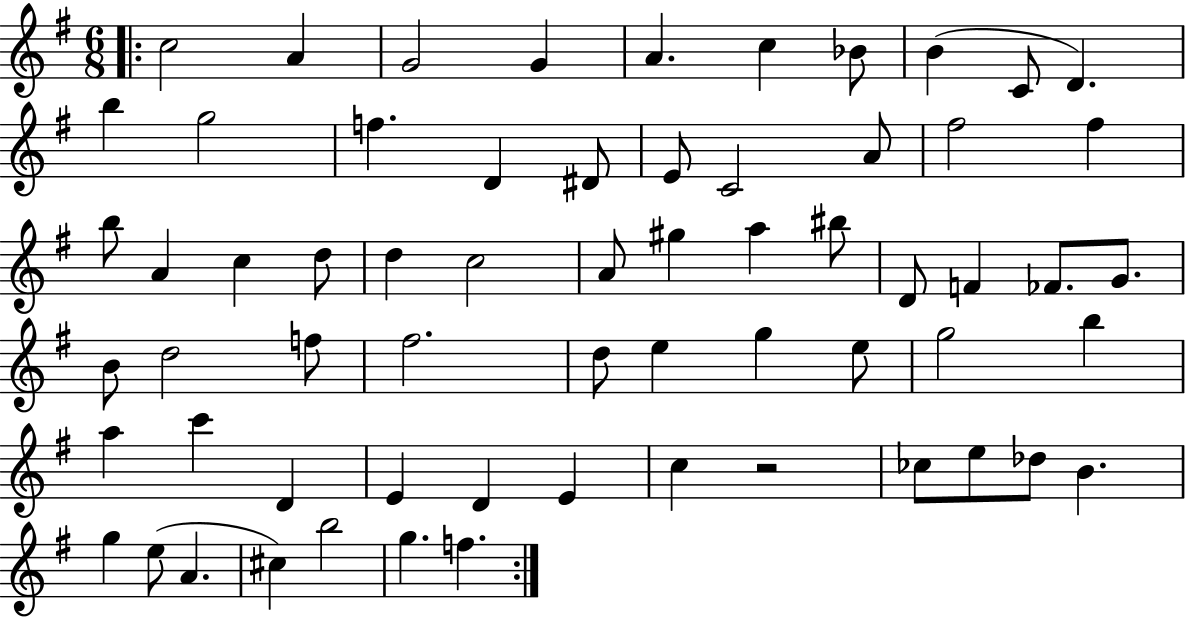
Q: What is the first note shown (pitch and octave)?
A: C5